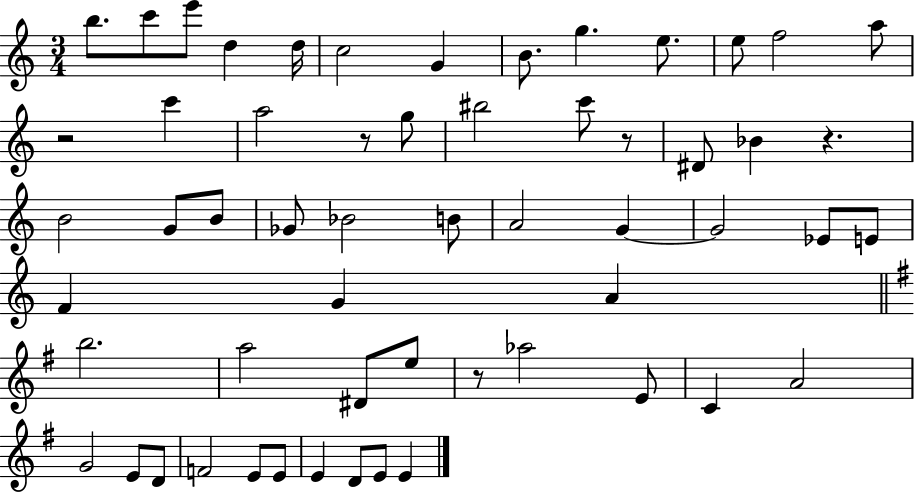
B5/e. C6/e E6/e D5/q D5/s C5/h G4/q B4/e. G5/q. E5/e. E5/e F5/h A5/e R/h C6/q A5/h R/e G5/e B#5/h C6/e R/e D#4/e Bb4/q R/q. B4/h G4/e B4/e Gb4/e Bb4/h B4/e A4/h G4/q G4/h Eb4/e E4/e F4/q G4/q A4/q B5/h. A5/h D#4/e E5/e R/e Ab5/h E4/e C4/q A4/h G4/h E4/e D4/e F4/h E4/e E4/e E4/q D4/e E4/e E4/q